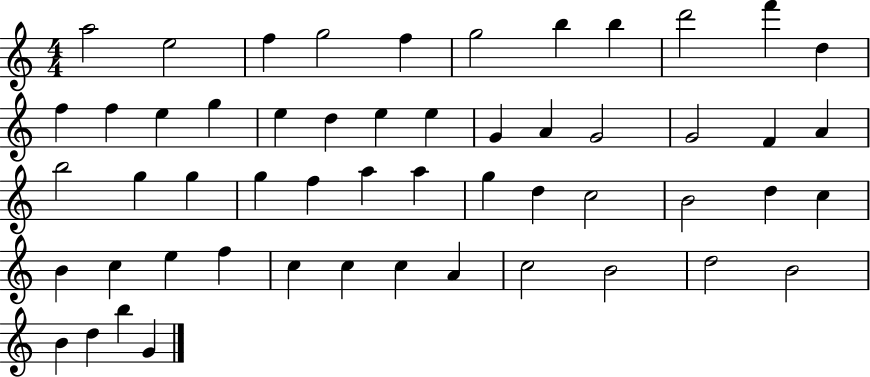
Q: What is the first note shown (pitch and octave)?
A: A5